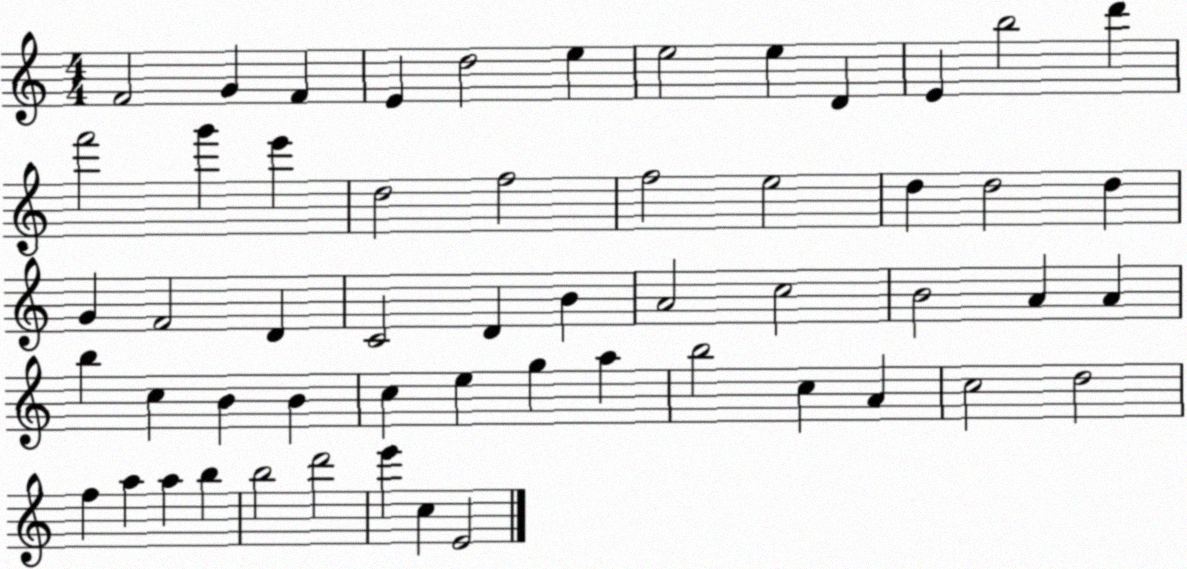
X:1
T:
M:4/4
L:1/8
K:C
F4 G2 F2 | E2 d4 e2 | e4 e2 D2 | E2 b4 d'2 |
f'4 g'2 e'2 | d4 f4 | f4 e4 | d2 d4 d2 |
G2 F4 D2 | C4 D2 B2 | A4 c4 | B4 A2 A2 |
b2 c2 B2 B2 | c2 e2 g2 a2 | b4 c2 A2 | c4 d4 |
f2 a2 a2 b2 | b4 d'4 | e'2 c2 E4 |]